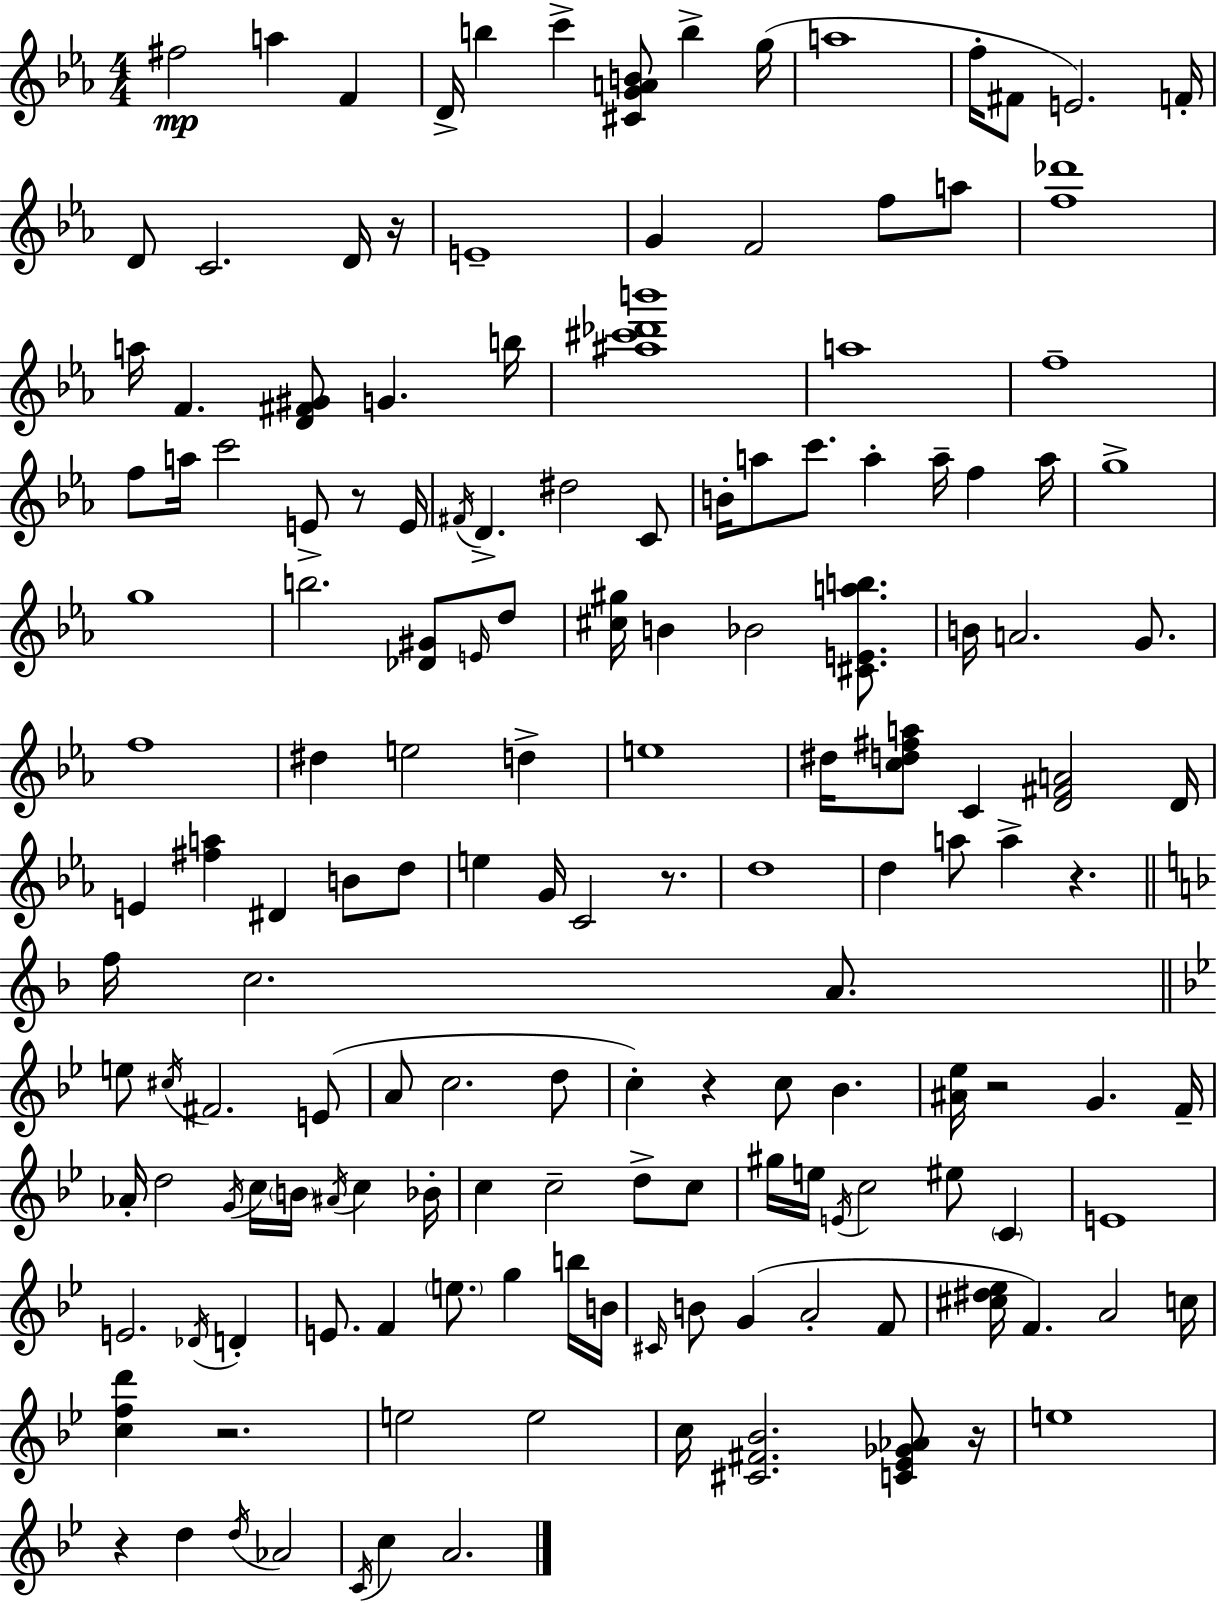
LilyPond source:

{
  \clef treble
  \numericTimeSignature
  \time 4/4
  \key c \minor
  fis''2\mp a''4 f'4 | d'16-> b''4 c'''4-> <cis' g' a' b'>8 b''4-> g''16( | a''1 | f''16-. fis'8 e'2.) f'16-. | \break d'8 c'2. d'16 r16 | e'1-- | g'4 f'2 f''8 a''8 | <f'' des'''>1 | \break a''16 f'4. <d' fis' gis'>8 g'4. b''16 | <ais'' cis''' des''' b'''>1 | a''1 | f''1-- | \break f''8 a''16 c'''2 e'8-> r8 e'16 | \acciaccatura { fis'16 } d'4.-> dis''2 c'8 | b'16-. a''8 c'''8. a''4-. a''16-- f''4 a''16 | g''1-> | \break g''1 | b''2. <des' gis'>8 \grace { e'16 } d''8 | <cis'' gis''>16 b'4 bes'2 <cis' e' a'' b''>8. | b'16 a'2. g'8. | \break f''1 | dis''4 e''2 d''4-> | e''1 | dis''16 <c'' d'' fis'' a''>8 c'4 <d' fis' a'>2 d'16 | \break e'4 <fis'' a''>4 dis'4 b'8 d''8 | e''4 g'16 c'2 r8. | d''1 | d''4 a''8 a''4-> r4. | \break \bar "||" \break \key f \major f''16 c''2. a'8. | \bar "||" \break \key g \minor e''8 \acciaccatura { cis''16 } fis'2. e'8( | a'8 c''2. d''8 | c''4-.) r4 c''8 bes'4. | <ais' ees''>16 r2 g'4. f'16-- | \break aes'16-. d''2 \acciaccatura { g'16 } c''16 \parenthesize b'16 \acciaccatura { ais'16 } c''4 bes'16-. | c''4 c''2-- d''8-> c''8 | gis''16 e''16 \acciaccatura { e'16 } c''2 eis''8 \parenthesize c'4 | e'1 | \break e'2. \acciaccatura { des'16 } d'4-. | e'8. f'4 \parenthesize e''8. g''4 b''16 b'16 | \grace { cis'16 } b'8 g'4( a'2-. f'8 | <cis'' dis'' ees''>16 f'4.) a'2 c''16 | \break <c'' f'' d'''>4 r2. | e''2 e''2 | c''16 <cis' fis' bes'>2. <c' ees' ges' aes'>8 r16 | e''1 | \break r4 d''4 \acciaccatura { d''16 } aes'2 | \acciaccatura { c'16 } c''4 a'2. | \bar "|."
}